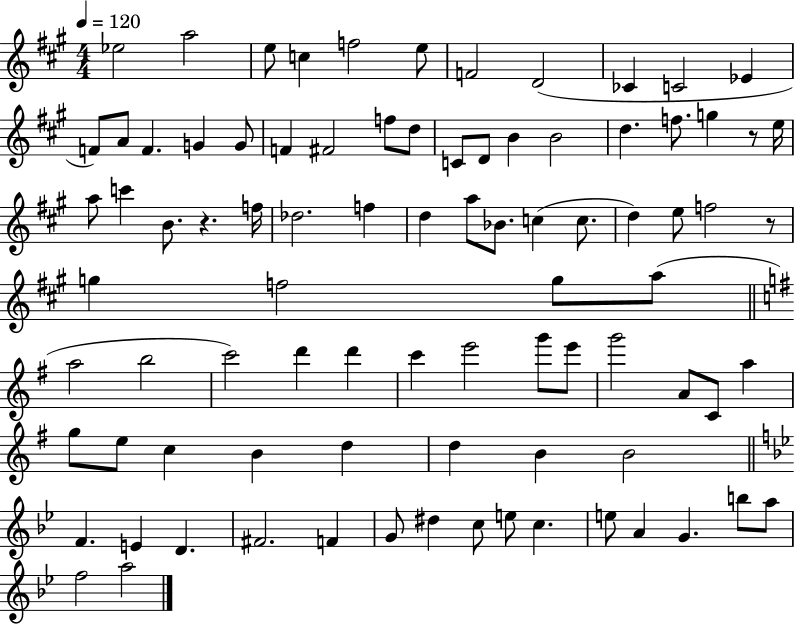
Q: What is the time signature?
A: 4/4